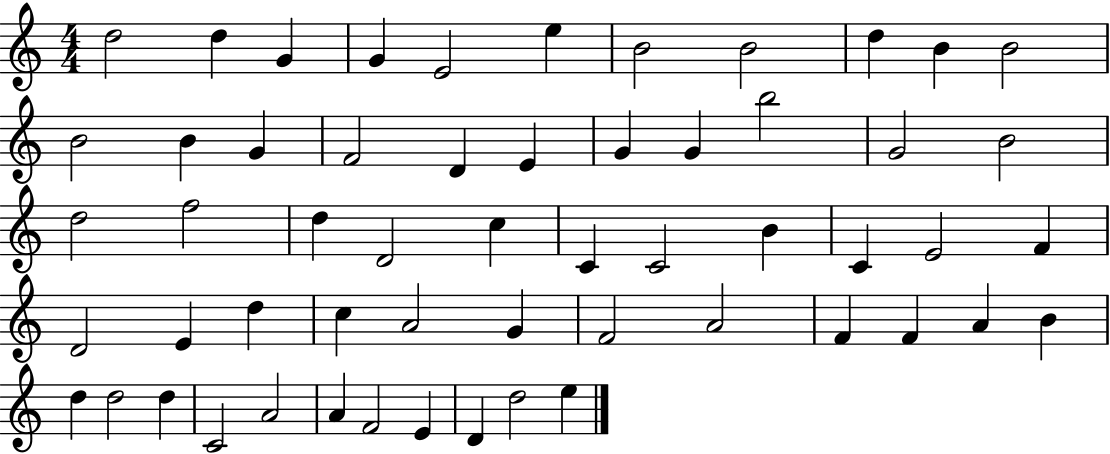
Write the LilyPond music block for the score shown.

{
  \clef treble
  \numericTimeSignature
  \time 4/4
  \key c \major
  d''2 d''4 g'4 | g'4 e'2 e''4 | b'2 b'2 | d''4 b'4 b'2 | \break b'2 b'4 g'4 | f'2 d'4 e'4 | g'4 g'4 b''2 | g'2 b'2 | \break d''2 f''2 | d''4 d'2 c''4 | c'4 c'2 b'4 | c'4 e'2 f'4 | \break d'2 e'4 d''4 | c''4 a'2 g'4 | f'2 a'2 | f'4 f'4 a'4 b'4 | \break d''4 d''2 d''4 | c'2 a'2 | a'4 f'2 e'4 | d'4 d''2 e''4 | \break \bar "|."
}